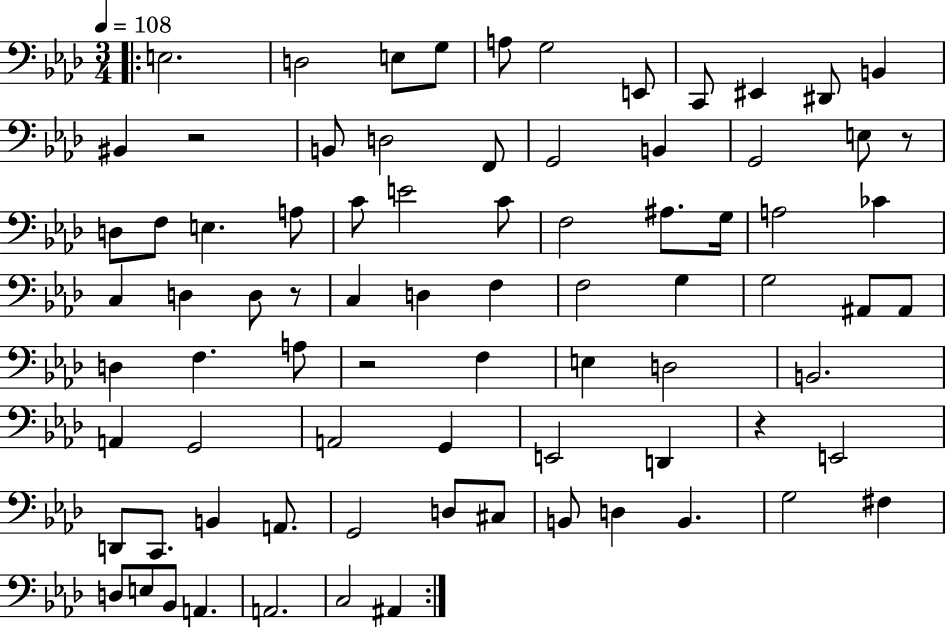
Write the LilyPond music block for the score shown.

{
  \clef bass
  \numericTimeSignature
  \time 3/4
  \key aes \major
  \tempo 4 = 108
  \repeat volta 2 { \bar ".|:" e2. | d2 e8 g8 | a8 g2 e,8 | c,8 eis,4 dis,8 b,4 | \break bis,4 r2 | b,8 d2 f,8 | g,2 b,4 | g,2 e8 r8 | \break d8 f8 e4. a8 | c'8 e'2 c'8 | f2 ais8. g16 | a2 ces'4 | \break c4 d4 d8 r8 | c4 d4 f4 | f2 g4 | g2 ais,8 ais,8 | \break d4 f4. a8 | r2 f4 | e4 d2 | b,2. | \break a,4 g,2 | a,2 g,4 | e,2 d,4 | r4 e,2 | \break d,8 c,8. b,4 a,8. | g,2 d8 cis8 | b,8 d4 b,4. | g2 fis4 | \break d8 e8 bes,8 a,4. | a,2. | c2 ais,4 | }
}